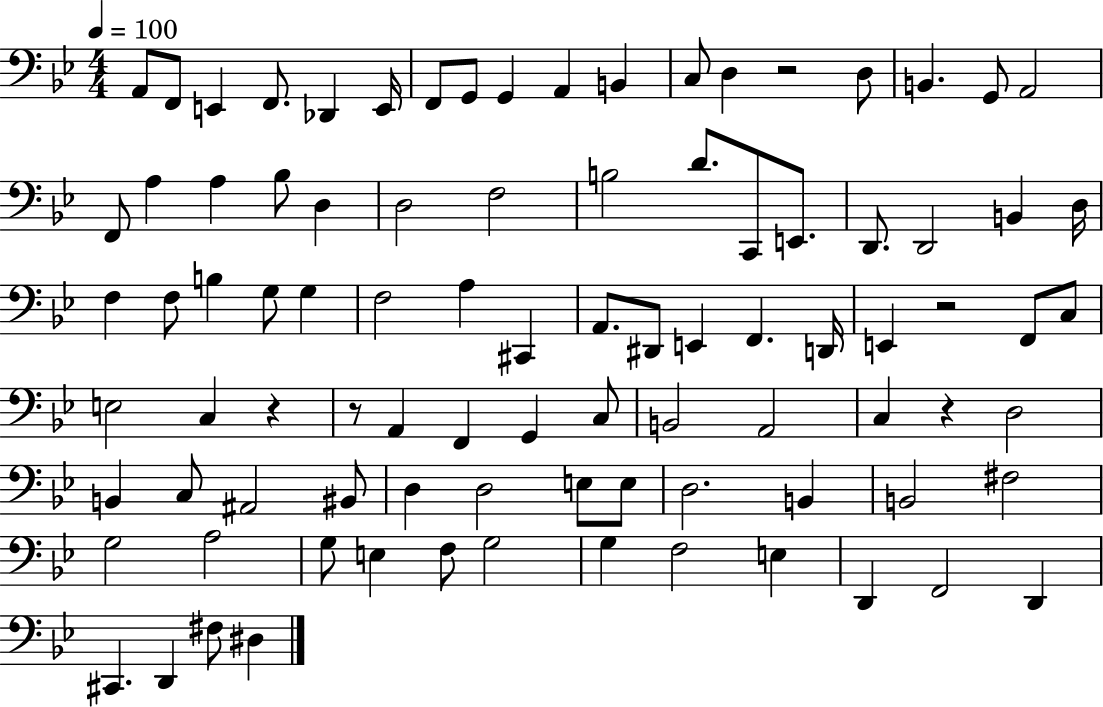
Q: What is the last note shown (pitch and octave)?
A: D#3